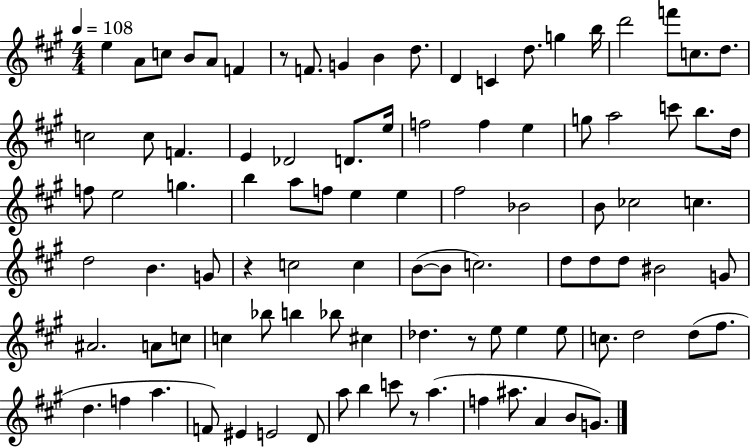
X:1
T:
M:4/4
L:1/8
Q:1/4=108
K:A
e2 A =c B A =F2 | z =F3/2 =G2 B2 d3/2 | D2 =C2 d3/2 =g2 b/2 | d'4 =f' =c3/2 d3/2 |
=c4 =c =F3 | E2 _D4 =D3/2 e/2 | =f4 =f2 e2 | =g a4 =c' b3/2 d/2 |
=f e4 =g3 | b2 a =f e2 e2 | f4 _B4 | B _c4 =c3 |
d4 B3 =G | z2 =c4 =c2 | (B- B =c6) | d d d ^B4 =G |
^A6 =A =c | =c2 _b =b2 _b ^c2 | _d3 z e e2 e | =c3/2 d4 (d f3/2 |
d3 =f2 a3 | =F) ^E2 =E4 D | a b2 =c' z (a3 | =f2 ^a3/2 =A2 B =G3/2) |]